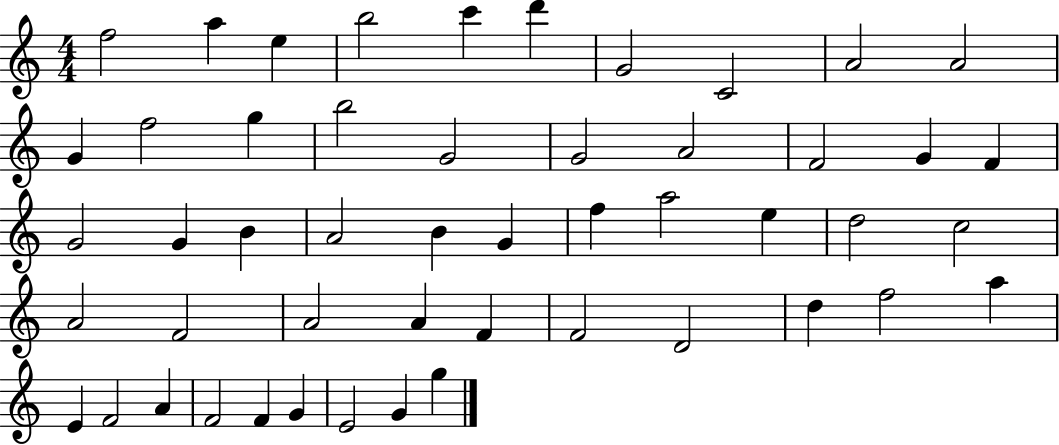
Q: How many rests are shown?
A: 0